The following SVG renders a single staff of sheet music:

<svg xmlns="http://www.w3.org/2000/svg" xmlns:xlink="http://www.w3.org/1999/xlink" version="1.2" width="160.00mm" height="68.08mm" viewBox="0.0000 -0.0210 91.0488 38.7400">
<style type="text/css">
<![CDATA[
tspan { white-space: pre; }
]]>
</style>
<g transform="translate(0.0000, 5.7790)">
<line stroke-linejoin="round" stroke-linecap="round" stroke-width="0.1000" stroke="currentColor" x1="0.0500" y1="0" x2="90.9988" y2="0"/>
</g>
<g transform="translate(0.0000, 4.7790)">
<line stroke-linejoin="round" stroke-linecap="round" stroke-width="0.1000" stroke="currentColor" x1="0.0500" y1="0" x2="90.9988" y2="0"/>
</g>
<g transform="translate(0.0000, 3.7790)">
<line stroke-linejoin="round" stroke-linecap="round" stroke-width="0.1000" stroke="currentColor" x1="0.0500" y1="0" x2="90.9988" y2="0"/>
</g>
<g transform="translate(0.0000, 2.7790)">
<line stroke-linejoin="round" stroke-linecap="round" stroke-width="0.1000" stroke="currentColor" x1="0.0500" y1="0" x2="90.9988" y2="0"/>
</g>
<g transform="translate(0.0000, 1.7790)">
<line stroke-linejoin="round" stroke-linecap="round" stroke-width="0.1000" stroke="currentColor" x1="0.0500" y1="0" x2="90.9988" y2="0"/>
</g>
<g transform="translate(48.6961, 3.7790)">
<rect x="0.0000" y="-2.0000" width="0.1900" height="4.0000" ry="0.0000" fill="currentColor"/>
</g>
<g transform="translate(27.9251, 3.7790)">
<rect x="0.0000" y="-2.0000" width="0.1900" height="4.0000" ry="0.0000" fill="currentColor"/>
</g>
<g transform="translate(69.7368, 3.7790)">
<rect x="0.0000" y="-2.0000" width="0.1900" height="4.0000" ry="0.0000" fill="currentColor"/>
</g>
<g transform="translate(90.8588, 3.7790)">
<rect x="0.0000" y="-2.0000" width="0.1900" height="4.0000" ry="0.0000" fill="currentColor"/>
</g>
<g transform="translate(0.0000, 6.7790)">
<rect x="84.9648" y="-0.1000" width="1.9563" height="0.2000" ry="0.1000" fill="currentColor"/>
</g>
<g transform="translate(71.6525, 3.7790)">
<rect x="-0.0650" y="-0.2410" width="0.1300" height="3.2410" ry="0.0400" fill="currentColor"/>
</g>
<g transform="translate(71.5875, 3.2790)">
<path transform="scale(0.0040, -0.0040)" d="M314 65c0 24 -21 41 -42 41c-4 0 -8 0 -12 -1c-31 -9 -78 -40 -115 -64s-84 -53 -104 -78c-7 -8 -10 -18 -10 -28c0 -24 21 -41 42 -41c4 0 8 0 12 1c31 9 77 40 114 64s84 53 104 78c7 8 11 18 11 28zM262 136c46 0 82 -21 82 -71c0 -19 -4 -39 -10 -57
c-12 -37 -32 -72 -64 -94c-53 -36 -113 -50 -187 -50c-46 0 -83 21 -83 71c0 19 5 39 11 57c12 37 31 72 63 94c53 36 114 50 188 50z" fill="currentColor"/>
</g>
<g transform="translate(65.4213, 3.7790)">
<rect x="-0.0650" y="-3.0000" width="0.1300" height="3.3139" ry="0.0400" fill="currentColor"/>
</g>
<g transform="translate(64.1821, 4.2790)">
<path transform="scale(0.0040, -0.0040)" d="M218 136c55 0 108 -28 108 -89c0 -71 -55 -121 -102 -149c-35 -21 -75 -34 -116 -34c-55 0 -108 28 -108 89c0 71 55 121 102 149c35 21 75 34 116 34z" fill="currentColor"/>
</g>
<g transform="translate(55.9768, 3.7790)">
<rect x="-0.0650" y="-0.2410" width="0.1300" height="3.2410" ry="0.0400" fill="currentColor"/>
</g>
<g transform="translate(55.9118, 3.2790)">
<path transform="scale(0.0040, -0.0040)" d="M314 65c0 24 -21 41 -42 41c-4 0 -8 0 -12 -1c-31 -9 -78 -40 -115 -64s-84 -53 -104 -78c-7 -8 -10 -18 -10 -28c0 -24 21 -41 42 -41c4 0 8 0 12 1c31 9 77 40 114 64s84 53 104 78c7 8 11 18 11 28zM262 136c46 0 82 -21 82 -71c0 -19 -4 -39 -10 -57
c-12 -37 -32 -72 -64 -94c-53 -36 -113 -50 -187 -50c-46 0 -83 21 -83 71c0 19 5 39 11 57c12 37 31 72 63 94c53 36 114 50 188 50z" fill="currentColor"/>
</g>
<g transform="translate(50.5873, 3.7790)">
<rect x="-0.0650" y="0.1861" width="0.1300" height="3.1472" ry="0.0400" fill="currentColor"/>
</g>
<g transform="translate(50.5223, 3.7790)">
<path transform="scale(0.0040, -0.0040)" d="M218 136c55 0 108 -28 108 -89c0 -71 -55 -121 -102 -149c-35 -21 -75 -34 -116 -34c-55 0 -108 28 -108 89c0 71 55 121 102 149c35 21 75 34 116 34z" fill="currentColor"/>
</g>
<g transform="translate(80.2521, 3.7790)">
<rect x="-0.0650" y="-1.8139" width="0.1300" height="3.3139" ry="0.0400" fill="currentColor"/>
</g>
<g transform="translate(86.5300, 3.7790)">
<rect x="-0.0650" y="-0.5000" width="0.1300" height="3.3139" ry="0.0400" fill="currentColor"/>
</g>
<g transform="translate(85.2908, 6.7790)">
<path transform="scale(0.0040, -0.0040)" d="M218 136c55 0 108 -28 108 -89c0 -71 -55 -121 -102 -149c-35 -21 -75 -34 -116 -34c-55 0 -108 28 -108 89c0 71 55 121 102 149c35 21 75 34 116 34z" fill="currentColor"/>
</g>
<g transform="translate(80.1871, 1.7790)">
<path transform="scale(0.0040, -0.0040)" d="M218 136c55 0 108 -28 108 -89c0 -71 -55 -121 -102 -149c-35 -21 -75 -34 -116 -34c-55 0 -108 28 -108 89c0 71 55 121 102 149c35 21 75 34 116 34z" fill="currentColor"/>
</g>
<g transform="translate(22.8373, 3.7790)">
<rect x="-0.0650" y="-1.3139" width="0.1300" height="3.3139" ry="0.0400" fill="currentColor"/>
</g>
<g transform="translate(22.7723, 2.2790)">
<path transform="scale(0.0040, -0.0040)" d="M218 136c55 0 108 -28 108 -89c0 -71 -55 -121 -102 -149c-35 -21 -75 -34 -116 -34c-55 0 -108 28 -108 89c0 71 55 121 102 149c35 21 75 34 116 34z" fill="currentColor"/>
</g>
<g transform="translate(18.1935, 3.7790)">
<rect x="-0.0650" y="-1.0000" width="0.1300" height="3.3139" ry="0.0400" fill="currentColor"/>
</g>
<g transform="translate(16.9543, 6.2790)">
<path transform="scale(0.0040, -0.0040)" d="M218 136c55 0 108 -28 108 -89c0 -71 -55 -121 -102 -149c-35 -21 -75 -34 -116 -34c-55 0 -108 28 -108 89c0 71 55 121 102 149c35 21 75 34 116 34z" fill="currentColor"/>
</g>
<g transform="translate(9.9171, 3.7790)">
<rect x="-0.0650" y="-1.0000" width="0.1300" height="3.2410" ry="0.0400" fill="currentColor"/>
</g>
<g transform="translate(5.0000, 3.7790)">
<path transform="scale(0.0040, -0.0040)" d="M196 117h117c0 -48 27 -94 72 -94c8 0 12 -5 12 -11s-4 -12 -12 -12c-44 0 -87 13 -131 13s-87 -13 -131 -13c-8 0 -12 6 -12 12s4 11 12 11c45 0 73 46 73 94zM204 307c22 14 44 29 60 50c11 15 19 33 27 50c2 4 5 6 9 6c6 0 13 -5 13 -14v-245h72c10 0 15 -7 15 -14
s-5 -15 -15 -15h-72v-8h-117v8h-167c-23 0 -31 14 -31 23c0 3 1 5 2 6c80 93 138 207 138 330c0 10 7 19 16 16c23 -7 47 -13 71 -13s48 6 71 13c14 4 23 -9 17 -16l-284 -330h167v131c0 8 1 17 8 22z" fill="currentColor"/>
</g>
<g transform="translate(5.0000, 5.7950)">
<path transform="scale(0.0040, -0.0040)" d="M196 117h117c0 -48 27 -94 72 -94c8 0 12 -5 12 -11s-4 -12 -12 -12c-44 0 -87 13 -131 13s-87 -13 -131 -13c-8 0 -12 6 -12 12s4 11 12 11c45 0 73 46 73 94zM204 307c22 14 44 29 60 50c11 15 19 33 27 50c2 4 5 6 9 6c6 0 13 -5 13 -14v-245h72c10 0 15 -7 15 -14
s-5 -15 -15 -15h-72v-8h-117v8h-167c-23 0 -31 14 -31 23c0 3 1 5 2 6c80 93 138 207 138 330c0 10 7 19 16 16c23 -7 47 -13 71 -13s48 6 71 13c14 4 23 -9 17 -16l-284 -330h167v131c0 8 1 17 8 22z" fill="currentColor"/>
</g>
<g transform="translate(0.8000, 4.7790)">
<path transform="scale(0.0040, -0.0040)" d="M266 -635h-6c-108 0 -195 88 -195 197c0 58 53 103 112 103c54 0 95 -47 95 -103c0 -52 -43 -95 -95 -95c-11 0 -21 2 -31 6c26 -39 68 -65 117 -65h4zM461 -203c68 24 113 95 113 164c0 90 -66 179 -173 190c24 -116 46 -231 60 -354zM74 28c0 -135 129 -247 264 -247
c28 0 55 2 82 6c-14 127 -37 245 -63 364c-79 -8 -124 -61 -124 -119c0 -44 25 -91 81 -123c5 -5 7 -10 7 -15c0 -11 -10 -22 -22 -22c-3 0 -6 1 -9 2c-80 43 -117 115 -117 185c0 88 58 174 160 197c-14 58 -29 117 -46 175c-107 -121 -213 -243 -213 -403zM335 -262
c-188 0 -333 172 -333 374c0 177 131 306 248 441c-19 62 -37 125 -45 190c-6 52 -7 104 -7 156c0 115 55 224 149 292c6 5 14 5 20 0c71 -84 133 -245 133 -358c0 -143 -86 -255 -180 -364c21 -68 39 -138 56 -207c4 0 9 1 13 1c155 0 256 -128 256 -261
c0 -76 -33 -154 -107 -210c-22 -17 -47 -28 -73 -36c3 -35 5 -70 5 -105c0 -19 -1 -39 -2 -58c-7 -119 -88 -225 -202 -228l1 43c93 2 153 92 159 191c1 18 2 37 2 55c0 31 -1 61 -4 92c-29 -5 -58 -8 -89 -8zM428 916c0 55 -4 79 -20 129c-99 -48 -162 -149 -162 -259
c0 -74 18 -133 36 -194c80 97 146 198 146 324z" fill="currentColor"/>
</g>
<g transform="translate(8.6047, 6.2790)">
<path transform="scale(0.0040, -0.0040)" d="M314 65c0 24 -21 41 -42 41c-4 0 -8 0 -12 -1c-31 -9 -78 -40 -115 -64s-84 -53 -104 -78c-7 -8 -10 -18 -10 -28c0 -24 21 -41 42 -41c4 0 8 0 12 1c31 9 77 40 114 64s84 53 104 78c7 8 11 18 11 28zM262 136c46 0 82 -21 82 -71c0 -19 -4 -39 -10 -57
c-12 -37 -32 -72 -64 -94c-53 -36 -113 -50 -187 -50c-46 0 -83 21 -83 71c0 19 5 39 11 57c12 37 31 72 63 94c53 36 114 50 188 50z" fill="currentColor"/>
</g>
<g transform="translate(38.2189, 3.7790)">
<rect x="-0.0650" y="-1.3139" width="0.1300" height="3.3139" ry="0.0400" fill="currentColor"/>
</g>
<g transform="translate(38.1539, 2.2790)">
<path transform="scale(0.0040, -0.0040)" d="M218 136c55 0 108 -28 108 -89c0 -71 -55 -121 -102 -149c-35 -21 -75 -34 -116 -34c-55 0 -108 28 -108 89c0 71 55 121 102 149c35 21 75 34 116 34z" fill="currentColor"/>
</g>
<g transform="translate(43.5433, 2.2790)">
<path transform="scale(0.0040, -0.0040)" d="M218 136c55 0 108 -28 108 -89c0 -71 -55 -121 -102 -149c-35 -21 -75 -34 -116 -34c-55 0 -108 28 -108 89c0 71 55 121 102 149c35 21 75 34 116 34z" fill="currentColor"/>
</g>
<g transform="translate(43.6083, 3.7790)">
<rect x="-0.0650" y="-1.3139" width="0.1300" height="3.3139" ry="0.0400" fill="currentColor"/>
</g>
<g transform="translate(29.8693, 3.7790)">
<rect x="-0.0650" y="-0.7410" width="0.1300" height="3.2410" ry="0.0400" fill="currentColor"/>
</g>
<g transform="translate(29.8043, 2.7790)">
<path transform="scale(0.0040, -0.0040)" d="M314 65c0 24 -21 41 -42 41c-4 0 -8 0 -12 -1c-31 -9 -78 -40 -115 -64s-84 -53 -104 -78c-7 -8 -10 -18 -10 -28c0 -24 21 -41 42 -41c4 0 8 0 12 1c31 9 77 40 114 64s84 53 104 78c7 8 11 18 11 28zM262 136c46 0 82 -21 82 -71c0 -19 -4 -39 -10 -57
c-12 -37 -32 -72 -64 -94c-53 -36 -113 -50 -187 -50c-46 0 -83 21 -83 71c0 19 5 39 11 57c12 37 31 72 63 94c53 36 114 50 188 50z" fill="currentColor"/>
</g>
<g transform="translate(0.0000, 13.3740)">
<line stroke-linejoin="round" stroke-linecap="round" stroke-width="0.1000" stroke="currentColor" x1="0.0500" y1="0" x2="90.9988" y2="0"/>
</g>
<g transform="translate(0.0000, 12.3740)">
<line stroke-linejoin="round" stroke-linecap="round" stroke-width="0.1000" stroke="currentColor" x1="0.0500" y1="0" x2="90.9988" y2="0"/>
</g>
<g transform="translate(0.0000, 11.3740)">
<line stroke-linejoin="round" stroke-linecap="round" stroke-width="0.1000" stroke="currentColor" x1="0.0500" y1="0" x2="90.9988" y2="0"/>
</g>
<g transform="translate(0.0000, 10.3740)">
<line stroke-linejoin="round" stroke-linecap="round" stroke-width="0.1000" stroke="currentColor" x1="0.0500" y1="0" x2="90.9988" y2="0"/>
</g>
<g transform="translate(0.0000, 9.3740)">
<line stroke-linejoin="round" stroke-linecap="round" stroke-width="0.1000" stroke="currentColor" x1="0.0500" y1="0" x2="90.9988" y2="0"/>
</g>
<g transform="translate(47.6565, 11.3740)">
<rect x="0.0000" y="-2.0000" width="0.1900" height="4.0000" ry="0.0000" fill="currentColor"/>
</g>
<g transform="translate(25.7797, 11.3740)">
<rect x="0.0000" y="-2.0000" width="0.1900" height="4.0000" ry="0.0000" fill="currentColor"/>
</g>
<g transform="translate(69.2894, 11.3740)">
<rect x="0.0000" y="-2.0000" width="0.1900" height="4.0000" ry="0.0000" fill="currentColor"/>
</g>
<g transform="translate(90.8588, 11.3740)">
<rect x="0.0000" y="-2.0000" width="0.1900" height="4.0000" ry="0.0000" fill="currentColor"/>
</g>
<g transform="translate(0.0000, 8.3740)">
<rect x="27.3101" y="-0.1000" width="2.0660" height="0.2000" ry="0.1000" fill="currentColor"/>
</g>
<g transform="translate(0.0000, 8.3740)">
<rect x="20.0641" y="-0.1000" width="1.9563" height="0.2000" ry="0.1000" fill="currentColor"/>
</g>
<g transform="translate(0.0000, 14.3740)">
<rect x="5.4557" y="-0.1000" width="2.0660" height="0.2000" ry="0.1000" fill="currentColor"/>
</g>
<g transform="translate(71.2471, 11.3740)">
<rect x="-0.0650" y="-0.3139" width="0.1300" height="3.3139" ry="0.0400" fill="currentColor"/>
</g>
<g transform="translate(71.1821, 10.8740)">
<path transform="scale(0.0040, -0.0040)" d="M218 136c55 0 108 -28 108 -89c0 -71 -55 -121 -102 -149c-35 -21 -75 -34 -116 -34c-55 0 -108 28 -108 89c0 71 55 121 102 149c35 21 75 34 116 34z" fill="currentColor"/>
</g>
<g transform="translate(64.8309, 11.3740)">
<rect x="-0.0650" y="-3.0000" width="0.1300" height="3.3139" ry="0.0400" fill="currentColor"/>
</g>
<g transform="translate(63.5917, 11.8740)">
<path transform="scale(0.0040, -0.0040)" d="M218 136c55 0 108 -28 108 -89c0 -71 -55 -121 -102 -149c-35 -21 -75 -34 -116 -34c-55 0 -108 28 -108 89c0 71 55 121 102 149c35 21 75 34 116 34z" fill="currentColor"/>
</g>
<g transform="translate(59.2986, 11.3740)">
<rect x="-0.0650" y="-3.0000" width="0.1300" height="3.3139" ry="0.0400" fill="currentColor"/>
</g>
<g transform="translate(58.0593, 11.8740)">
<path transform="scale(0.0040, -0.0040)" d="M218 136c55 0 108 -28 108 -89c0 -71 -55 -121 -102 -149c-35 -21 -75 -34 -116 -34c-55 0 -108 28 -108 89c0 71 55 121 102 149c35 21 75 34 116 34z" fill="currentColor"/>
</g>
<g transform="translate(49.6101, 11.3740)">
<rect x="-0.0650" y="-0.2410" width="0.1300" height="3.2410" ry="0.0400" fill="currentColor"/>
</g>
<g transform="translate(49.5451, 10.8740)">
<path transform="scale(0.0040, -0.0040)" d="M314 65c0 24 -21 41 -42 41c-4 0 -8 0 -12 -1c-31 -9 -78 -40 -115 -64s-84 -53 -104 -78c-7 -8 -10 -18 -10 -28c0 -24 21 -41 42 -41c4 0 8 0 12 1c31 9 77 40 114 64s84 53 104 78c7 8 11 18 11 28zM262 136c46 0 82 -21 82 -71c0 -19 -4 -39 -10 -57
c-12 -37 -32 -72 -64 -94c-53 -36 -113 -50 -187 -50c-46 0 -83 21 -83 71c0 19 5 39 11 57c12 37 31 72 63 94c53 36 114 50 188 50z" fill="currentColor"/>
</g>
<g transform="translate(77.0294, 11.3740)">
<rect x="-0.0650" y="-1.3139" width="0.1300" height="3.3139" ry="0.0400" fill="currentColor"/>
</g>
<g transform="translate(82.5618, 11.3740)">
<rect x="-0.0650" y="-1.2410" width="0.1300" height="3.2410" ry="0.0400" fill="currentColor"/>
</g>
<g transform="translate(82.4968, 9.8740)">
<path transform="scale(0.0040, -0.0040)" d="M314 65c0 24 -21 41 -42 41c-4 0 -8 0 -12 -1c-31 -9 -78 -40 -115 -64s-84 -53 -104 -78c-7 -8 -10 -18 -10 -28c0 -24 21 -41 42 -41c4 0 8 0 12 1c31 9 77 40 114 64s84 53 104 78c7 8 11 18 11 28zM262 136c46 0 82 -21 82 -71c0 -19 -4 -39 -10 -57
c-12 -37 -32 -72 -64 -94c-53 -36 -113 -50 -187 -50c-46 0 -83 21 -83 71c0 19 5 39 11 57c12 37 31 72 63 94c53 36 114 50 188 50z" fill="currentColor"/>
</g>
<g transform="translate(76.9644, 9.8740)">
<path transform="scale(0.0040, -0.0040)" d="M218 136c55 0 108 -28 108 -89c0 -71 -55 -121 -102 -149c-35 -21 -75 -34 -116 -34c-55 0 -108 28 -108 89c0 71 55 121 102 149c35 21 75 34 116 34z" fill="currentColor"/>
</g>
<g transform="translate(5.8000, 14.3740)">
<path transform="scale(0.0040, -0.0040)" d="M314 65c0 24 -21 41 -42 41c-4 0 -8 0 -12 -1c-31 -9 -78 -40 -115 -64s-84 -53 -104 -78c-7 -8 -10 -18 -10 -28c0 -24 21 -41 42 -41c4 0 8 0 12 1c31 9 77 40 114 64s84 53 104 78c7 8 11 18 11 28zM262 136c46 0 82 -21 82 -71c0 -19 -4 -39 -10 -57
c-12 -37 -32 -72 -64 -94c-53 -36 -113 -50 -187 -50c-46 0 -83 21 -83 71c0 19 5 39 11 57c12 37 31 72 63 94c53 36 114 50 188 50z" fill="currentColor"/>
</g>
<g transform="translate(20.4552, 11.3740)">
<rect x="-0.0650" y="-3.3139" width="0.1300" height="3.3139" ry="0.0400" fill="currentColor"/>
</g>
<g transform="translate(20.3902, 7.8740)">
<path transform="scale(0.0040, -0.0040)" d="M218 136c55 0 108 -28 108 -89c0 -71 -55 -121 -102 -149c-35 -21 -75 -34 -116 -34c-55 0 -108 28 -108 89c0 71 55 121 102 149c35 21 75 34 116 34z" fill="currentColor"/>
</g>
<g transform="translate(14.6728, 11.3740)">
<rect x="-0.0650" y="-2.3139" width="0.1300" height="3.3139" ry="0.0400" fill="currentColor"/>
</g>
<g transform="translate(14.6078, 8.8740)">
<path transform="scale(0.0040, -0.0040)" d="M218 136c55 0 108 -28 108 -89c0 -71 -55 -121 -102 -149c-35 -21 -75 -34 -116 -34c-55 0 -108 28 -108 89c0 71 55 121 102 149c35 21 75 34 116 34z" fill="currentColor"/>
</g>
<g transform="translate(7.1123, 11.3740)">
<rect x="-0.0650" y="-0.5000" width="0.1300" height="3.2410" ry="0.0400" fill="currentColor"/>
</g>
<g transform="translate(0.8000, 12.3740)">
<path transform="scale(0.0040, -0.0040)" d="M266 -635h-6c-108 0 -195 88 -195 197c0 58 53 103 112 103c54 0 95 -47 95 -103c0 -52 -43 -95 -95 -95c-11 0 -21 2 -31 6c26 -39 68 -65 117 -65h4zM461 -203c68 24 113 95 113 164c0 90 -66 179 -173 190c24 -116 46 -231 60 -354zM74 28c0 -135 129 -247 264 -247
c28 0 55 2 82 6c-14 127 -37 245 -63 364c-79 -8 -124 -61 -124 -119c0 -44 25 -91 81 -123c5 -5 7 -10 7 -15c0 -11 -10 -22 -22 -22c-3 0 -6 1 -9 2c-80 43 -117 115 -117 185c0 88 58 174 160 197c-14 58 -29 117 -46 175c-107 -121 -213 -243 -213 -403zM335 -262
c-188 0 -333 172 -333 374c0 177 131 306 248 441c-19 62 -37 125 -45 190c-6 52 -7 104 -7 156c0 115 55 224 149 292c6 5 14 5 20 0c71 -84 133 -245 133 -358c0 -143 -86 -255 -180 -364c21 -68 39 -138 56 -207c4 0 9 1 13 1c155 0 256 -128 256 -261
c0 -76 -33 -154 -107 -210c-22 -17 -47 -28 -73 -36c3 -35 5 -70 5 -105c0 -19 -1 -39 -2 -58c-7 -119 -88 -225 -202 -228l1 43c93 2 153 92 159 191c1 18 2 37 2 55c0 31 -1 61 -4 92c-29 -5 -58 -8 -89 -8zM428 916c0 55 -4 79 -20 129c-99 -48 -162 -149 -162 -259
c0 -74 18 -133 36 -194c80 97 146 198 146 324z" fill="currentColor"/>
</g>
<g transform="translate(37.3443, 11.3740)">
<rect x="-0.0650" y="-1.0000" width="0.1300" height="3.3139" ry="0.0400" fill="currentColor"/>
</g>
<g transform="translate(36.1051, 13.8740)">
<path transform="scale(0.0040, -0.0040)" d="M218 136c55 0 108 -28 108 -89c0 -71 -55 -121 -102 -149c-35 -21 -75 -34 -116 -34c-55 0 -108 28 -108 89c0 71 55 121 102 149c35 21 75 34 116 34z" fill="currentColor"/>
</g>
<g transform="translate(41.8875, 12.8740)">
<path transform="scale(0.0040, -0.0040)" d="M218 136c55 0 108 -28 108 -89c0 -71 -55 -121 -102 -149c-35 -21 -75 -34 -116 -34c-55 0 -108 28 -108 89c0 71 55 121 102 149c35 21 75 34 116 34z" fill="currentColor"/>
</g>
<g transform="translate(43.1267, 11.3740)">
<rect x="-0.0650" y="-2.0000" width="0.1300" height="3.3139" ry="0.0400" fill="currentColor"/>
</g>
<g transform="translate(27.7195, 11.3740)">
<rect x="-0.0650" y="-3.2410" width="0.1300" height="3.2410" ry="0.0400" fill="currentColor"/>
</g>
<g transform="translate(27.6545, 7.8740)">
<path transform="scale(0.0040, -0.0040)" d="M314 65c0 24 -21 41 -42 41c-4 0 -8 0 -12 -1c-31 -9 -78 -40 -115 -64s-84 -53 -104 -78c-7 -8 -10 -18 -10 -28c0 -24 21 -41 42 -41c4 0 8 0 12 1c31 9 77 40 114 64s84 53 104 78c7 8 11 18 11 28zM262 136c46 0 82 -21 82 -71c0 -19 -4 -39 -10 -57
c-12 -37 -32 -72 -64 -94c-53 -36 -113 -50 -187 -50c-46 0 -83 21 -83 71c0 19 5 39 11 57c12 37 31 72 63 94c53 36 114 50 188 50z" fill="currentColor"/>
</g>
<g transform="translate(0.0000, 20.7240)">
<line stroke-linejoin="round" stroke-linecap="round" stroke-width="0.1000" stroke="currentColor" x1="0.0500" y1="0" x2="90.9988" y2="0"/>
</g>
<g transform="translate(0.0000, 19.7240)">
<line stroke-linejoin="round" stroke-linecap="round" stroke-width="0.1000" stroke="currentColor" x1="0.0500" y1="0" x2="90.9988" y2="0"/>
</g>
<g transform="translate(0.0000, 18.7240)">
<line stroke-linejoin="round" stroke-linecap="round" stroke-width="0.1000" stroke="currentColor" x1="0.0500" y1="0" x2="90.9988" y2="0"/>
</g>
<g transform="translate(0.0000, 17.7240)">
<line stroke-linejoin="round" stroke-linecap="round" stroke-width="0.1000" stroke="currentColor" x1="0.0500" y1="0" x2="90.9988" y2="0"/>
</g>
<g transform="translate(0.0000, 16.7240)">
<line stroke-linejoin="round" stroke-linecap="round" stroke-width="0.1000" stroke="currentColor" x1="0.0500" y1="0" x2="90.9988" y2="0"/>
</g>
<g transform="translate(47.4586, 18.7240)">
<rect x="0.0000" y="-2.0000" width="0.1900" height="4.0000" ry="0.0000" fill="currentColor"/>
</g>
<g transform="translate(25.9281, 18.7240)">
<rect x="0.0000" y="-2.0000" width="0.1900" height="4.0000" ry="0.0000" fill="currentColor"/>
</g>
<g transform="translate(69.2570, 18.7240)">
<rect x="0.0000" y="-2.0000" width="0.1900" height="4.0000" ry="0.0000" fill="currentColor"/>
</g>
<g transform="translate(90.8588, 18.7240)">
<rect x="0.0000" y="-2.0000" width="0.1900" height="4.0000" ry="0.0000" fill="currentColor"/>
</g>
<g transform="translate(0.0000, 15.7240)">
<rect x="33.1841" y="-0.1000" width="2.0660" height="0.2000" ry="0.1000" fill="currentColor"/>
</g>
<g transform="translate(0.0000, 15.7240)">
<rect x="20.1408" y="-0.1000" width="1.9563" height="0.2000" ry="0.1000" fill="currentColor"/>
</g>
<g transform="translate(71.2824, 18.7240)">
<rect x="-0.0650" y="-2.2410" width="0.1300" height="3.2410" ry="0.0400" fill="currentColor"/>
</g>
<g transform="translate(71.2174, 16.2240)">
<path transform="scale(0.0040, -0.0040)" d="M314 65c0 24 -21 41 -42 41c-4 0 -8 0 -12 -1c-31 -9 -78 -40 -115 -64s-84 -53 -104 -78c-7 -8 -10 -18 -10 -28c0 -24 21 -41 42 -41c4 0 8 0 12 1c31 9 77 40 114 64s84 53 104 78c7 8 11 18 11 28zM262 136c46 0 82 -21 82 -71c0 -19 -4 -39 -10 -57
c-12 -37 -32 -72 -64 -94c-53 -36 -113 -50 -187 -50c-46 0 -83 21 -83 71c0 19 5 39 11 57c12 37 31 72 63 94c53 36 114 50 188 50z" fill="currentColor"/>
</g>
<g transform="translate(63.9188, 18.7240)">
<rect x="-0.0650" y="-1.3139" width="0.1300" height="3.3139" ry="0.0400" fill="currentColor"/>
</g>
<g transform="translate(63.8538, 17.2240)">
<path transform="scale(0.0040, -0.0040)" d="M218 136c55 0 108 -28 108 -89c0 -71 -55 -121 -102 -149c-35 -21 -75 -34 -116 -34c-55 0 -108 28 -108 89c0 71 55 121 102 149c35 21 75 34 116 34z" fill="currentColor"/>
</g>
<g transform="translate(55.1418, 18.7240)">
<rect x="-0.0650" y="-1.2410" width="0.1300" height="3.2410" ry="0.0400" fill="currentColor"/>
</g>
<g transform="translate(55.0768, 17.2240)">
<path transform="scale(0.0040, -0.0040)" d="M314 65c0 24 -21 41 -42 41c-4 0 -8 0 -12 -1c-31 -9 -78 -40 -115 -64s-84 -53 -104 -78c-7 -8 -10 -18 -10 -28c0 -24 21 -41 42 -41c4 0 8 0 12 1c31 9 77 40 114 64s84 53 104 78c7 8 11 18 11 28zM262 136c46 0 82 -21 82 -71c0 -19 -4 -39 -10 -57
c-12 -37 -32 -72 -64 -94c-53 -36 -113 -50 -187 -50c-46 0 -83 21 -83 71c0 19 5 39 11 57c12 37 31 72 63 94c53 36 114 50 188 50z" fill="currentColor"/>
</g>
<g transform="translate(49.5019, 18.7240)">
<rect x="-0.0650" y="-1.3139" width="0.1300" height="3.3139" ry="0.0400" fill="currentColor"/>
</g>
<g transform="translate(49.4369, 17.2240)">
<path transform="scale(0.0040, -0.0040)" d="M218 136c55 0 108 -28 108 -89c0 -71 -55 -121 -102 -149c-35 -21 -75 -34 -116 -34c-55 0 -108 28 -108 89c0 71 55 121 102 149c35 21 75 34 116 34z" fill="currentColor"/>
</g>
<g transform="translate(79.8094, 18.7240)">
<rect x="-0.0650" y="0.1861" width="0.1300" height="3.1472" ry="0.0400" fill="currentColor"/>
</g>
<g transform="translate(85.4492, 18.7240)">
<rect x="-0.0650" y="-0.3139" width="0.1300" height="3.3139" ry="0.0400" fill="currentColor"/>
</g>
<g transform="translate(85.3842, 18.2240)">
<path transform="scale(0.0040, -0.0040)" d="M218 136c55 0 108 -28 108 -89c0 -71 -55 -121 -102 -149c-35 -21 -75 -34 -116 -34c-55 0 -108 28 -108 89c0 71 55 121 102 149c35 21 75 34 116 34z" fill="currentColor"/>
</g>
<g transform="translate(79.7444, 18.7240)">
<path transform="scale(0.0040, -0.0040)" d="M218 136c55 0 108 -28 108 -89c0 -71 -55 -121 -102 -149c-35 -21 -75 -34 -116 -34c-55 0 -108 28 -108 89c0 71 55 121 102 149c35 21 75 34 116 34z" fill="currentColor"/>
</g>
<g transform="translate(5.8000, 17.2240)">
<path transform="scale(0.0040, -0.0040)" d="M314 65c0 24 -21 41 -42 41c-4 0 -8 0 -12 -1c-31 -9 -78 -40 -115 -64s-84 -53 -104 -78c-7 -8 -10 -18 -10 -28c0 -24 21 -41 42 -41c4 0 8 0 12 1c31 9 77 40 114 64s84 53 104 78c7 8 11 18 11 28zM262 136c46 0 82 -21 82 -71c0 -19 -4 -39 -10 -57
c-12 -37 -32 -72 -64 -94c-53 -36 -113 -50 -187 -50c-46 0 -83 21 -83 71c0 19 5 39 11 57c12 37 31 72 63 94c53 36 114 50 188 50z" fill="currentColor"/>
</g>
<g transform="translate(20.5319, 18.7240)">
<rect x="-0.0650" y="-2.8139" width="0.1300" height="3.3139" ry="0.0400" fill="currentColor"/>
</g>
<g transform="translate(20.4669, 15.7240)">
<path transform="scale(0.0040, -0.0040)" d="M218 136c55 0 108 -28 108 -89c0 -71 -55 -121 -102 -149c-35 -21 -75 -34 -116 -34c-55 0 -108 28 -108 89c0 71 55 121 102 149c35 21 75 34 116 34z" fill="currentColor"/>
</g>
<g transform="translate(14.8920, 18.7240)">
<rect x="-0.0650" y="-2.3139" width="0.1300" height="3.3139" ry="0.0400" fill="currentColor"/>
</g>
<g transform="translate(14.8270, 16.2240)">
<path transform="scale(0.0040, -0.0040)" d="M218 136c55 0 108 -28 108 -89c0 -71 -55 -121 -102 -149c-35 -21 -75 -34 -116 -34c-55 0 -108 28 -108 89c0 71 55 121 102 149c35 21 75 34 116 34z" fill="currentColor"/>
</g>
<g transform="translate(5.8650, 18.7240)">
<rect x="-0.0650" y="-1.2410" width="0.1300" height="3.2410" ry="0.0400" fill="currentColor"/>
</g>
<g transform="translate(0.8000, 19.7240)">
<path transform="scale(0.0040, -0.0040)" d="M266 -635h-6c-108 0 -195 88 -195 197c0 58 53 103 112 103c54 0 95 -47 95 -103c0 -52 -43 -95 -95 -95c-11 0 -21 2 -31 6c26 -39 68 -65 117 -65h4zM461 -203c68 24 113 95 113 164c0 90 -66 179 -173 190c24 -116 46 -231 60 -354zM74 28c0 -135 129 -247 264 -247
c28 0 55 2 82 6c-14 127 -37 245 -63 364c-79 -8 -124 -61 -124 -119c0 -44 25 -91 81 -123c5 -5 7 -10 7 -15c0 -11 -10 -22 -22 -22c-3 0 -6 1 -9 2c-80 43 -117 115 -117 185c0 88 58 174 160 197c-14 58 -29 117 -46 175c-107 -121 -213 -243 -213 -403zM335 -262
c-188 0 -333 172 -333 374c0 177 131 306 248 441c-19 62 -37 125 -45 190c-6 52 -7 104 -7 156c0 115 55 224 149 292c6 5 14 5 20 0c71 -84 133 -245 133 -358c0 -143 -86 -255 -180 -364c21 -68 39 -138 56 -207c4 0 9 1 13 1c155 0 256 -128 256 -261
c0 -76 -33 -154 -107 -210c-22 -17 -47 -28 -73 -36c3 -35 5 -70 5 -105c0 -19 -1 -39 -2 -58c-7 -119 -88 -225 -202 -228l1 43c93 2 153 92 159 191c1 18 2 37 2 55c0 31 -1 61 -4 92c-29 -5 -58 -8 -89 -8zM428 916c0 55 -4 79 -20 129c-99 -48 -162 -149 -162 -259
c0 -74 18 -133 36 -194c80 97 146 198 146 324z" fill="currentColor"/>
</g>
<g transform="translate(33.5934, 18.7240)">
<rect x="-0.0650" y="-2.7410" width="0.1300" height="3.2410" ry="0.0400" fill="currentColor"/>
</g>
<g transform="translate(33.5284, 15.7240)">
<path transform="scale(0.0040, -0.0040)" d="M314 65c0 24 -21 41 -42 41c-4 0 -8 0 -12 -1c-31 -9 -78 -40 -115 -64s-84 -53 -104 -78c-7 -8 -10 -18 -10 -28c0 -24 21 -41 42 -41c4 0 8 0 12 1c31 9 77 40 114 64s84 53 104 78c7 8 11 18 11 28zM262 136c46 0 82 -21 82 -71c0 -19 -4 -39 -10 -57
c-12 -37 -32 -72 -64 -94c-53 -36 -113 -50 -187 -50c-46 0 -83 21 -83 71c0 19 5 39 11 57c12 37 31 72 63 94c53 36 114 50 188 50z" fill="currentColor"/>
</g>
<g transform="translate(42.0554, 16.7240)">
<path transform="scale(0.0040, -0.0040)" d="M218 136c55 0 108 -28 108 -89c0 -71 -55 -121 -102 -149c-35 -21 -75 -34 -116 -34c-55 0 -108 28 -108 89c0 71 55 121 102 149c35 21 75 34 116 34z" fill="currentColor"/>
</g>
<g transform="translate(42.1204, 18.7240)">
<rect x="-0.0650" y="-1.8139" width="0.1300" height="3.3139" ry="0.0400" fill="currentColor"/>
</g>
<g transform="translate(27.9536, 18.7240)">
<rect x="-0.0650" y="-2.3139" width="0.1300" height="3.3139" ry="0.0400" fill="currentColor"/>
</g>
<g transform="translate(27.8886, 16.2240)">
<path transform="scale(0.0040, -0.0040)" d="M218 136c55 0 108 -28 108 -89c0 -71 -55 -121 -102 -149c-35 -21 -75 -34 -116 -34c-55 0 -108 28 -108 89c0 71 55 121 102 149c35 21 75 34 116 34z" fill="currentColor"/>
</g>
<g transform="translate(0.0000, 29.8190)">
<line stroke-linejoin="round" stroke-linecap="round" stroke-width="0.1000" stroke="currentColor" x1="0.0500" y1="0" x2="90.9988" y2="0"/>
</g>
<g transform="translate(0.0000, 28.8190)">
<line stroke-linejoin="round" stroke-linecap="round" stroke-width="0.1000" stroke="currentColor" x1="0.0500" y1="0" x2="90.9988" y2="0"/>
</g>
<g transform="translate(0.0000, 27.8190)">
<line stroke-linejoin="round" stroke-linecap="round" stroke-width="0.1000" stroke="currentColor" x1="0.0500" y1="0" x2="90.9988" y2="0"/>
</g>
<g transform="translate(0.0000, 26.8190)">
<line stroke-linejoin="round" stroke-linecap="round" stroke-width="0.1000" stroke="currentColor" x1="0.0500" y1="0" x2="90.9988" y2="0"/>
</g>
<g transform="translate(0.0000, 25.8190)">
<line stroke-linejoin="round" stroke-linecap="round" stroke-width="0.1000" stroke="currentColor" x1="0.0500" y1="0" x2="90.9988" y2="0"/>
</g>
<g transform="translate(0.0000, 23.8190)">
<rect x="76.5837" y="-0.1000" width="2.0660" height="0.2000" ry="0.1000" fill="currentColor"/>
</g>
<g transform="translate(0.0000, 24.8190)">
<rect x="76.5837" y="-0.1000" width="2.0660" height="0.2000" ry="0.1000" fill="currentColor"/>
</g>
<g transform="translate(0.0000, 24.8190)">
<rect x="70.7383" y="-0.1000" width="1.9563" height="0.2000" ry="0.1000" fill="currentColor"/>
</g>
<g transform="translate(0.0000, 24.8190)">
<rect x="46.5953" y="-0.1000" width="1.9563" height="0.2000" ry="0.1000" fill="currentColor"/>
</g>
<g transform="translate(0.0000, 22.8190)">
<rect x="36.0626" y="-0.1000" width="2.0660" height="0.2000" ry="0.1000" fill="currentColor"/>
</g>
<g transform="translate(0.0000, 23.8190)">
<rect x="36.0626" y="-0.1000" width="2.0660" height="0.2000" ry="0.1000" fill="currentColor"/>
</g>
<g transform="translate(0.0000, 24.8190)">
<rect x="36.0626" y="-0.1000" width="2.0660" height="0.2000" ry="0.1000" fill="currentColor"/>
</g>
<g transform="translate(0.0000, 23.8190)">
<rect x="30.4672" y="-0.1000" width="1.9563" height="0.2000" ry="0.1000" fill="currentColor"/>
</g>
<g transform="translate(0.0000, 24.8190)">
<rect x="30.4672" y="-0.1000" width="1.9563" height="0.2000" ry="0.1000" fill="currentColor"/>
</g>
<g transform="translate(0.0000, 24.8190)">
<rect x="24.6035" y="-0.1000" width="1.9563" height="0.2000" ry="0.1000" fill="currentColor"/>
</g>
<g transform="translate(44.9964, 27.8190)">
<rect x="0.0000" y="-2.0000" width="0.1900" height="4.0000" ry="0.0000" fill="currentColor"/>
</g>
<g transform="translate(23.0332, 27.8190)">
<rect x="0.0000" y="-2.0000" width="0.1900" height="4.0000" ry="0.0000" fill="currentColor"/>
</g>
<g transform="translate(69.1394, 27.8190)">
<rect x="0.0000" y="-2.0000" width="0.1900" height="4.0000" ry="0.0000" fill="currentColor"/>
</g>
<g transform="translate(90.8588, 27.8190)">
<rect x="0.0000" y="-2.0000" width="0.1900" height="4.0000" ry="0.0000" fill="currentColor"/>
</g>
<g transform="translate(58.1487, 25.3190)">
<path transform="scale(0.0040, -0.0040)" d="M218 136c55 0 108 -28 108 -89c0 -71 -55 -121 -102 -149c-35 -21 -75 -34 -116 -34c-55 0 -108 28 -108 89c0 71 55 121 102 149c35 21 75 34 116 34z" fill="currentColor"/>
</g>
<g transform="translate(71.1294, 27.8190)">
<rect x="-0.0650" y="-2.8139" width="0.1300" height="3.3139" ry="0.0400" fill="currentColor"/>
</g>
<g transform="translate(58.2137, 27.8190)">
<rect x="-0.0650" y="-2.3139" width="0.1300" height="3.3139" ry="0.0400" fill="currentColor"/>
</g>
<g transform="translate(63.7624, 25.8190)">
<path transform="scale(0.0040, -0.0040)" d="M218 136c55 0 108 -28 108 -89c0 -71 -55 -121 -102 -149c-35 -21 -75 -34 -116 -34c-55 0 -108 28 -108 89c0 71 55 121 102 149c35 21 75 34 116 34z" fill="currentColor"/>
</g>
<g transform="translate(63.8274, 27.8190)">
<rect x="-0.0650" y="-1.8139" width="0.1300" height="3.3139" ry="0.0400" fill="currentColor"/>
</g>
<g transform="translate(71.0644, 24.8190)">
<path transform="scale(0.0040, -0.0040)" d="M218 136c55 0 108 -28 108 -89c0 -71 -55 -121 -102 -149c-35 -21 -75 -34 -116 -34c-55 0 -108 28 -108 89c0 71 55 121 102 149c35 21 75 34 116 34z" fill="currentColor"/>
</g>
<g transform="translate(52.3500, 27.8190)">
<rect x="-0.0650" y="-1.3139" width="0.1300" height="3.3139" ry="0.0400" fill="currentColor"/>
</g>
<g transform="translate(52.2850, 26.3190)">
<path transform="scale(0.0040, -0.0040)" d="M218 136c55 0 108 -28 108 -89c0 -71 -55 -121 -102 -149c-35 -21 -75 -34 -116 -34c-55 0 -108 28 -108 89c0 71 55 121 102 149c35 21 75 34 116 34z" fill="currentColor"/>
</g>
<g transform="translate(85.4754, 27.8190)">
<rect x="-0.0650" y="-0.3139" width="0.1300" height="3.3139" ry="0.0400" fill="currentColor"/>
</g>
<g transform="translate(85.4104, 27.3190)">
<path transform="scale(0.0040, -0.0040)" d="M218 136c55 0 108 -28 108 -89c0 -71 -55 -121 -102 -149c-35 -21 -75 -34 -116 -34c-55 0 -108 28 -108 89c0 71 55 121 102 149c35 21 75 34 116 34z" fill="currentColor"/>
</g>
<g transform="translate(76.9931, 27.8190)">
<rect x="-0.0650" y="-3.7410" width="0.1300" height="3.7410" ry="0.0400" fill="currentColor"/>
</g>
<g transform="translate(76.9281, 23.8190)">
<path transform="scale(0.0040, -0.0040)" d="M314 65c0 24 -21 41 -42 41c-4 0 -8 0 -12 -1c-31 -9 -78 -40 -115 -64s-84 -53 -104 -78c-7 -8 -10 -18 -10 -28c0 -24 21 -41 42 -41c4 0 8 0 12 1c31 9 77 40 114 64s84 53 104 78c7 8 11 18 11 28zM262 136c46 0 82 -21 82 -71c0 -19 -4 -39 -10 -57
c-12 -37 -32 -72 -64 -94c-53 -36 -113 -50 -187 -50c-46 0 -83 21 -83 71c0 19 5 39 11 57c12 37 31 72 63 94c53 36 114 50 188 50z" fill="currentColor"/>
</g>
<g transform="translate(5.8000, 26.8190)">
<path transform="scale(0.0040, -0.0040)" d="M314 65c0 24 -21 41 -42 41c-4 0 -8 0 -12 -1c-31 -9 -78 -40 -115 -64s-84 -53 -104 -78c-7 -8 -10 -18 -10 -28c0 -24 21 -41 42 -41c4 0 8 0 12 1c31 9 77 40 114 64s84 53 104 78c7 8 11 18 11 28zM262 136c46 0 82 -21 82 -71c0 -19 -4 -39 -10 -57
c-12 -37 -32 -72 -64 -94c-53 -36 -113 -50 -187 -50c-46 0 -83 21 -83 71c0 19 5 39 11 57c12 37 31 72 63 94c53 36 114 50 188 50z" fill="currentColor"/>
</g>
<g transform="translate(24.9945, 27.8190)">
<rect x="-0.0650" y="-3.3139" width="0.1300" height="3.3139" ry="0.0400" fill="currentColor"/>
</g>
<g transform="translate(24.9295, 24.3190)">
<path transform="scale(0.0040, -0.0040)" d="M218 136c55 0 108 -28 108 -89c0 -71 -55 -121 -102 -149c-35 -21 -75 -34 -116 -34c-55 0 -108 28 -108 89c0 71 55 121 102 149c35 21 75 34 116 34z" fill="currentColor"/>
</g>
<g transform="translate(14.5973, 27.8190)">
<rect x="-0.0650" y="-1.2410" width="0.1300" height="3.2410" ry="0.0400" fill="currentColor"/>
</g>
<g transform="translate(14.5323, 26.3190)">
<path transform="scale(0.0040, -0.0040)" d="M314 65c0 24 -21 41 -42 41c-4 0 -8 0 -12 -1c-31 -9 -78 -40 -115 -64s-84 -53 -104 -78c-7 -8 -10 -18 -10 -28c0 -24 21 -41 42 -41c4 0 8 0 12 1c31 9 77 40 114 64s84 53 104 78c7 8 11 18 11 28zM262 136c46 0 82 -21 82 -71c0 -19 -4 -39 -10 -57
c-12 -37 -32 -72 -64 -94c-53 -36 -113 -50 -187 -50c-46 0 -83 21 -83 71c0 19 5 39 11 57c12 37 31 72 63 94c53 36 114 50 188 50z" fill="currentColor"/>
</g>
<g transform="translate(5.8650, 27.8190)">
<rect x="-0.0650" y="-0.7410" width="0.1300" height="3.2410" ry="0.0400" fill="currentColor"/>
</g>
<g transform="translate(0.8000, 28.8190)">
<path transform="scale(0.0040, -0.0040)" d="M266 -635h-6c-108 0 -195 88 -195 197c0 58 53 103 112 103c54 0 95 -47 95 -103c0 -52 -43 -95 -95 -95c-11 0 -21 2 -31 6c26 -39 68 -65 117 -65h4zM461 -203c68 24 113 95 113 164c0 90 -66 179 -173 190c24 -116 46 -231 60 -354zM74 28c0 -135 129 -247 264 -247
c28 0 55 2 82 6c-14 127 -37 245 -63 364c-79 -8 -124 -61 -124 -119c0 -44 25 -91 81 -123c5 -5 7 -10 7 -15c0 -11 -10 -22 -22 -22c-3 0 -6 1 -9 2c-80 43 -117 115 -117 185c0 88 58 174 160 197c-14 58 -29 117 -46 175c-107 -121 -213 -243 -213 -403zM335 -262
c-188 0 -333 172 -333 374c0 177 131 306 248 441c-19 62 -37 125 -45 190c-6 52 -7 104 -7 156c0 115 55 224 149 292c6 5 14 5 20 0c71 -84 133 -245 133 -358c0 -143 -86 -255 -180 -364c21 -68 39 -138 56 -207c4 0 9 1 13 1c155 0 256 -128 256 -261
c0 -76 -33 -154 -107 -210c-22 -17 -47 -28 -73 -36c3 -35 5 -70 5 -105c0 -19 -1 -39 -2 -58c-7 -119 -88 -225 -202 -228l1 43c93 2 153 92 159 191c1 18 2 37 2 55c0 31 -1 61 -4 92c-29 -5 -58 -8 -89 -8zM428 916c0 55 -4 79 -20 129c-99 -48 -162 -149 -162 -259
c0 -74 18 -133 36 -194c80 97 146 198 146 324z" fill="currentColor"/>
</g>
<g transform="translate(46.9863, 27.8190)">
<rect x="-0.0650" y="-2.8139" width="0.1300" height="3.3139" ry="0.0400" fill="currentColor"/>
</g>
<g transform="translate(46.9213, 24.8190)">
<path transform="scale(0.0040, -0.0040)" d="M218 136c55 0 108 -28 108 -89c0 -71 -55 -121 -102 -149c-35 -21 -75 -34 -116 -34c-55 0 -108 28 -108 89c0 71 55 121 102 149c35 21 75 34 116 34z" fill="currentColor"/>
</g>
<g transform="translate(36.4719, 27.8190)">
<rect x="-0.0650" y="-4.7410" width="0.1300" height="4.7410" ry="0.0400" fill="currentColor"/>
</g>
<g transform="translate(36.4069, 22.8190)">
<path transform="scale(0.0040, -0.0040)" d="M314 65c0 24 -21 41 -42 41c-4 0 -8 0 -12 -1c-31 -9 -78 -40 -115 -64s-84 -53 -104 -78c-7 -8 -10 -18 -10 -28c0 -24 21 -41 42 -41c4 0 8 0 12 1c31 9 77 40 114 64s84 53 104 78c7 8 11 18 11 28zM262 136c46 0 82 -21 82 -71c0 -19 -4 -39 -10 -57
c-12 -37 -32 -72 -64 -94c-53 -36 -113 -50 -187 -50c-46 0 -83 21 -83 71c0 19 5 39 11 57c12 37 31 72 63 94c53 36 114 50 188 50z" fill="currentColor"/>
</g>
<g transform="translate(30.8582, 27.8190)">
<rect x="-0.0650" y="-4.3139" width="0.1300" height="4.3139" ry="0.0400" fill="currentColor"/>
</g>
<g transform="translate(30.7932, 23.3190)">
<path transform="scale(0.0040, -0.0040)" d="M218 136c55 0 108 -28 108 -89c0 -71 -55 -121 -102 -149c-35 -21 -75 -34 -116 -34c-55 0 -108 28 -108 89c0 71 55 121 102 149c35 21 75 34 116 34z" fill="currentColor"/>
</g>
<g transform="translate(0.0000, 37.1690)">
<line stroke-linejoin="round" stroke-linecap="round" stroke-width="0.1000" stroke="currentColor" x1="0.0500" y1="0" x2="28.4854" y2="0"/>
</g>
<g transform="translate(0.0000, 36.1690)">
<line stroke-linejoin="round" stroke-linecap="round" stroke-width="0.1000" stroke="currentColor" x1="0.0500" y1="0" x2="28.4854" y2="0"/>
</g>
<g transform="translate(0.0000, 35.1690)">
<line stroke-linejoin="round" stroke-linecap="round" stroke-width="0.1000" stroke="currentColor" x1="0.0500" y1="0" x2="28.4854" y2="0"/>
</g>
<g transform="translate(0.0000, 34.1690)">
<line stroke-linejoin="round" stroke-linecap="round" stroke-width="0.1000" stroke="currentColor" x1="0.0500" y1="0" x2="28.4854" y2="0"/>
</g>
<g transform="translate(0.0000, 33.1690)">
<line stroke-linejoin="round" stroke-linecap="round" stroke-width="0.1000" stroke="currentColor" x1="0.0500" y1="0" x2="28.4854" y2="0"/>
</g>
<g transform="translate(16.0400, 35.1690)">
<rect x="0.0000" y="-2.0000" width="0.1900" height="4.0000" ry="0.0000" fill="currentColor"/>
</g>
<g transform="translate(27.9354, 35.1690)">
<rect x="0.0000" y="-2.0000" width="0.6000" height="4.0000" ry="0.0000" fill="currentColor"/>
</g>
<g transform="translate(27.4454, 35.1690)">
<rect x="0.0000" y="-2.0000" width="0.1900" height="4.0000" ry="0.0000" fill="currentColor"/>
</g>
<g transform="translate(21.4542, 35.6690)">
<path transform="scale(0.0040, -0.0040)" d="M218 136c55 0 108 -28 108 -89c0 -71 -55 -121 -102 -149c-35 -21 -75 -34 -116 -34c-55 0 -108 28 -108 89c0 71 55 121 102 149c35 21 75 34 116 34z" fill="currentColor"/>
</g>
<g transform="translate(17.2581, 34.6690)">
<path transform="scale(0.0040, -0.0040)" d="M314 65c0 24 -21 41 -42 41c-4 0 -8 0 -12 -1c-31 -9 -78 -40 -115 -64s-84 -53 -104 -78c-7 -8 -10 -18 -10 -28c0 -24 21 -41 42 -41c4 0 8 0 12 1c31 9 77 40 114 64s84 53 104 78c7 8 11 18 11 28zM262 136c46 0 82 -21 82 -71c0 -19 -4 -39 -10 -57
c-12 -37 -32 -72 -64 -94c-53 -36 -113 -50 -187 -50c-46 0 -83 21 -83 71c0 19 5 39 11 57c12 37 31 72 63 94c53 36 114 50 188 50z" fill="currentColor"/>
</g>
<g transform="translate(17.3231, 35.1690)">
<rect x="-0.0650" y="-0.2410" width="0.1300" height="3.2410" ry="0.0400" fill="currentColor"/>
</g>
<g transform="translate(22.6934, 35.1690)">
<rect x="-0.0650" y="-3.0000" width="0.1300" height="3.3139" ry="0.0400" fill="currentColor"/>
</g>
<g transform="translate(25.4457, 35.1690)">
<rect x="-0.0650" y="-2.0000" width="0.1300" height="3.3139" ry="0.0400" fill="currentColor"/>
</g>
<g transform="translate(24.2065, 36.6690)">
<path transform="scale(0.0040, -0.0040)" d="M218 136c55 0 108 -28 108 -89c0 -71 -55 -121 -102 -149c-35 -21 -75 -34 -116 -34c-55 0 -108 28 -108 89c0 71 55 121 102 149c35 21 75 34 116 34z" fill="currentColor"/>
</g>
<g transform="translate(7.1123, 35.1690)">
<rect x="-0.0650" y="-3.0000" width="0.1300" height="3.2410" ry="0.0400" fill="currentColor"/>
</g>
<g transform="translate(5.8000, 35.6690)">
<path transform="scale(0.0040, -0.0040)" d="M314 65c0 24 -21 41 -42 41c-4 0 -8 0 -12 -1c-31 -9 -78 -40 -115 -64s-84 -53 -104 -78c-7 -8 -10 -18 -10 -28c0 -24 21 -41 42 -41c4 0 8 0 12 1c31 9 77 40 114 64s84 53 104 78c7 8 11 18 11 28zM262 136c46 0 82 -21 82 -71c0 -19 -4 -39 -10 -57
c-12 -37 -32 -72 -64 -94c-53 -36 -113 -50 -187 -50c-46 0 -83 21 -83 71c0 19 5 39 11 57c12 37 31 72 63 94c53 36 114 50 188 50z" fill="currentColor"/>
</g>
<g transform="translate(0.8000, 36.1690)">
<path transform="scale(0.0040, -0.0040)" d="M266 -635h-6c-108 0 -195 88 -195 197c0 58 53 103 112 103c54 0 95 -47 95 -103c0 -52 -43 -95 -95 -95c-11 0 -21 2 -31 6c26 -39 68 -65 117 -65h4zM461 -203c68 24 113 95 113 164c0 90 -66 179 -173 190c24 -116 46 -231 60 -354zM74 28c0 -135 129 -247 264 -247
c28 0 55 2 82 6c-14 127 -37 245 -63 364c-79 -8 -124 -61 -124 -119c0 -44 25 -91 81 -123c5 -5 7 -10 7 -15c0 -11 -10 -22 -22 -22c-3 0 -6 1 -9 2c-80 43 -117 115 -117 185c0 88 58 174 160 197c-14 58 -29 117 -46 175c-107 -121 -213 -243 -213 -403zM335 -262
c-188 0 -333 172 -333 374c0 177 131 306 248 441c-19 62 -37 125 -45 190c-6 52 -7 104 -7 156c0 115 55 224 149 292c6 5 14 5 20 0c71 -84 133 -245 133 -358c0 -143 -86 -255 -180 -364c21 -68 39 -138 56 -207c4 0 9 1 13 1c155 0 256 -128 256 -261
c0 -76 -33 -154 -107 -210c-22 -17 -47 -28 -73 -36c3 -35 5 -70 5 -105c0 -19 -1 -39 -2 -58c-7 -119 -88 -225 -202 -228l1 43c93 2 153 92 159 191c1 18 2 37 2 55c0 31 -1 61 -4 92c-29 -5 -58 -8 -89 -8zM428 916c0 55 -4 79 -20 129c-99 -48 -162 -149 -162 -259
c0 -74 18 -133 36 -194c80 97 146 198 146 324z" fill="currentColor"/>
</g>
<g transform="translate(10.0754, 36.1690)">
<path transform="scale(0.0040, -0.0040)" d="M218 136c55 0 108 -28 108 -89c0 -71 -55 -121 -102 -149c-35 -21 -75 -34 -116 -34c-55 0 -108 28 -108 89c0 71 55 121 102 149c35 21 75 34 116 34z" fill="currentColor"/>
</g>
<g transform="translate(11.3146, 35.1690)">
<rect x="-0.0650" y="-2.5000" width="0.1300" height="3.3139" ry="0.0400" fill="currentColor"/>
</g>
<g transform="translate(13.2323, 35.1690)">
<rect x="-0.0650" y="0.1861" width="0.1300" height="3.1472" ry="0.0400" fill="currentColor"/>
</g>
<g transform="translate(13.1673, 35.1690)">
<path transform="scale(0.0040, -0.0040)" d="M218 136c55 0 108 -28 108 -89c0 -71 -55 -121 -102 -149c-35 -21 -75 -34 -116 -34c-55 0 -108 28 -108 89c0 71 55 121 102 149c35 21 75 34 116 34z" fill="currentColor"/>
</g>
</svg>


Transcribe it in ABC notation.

X:1
T:
M:4/4
L:1/8
K:C
D4 D2 e2 | d4 e2 e2 | B2 c4 A2 | c4 f2 C2 |
C4 g2 b2 | b4 D2 F2 | c4 A2 A2 | c2 e2 e4 |
e4 g2 a2 | g2 a4 f2 | e2 e4 e2 | g4 B2 c2 |
d4 e4 | b2 d'2 e'4 | a2 e2 g2 f2 | a2 c'4 c2 |
A4 G2 B2 | c4 A2 F2 |]